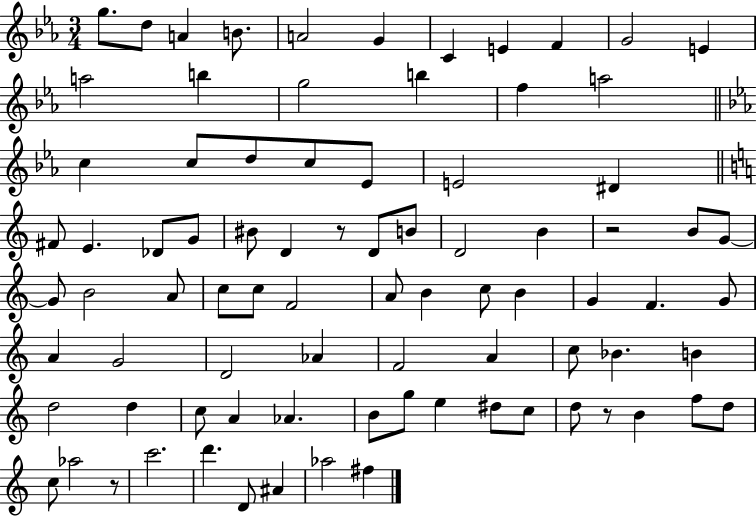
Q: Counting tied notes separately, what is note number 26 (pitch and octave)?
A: E4